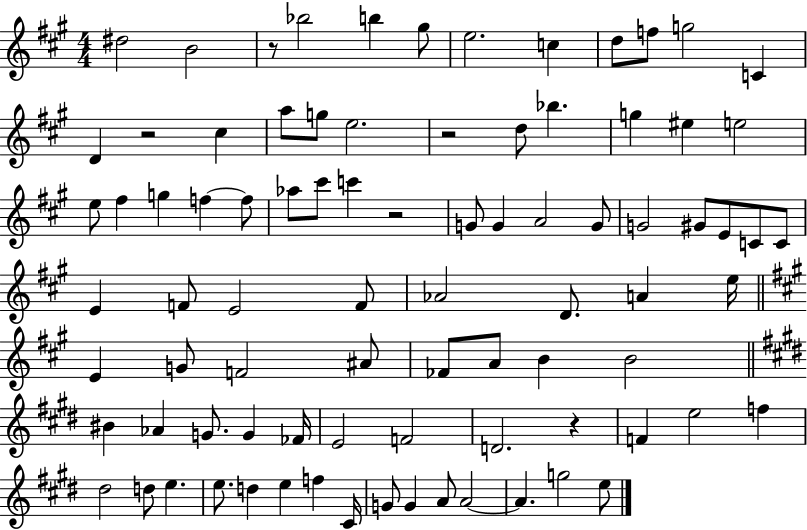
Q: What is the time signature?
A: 4/4